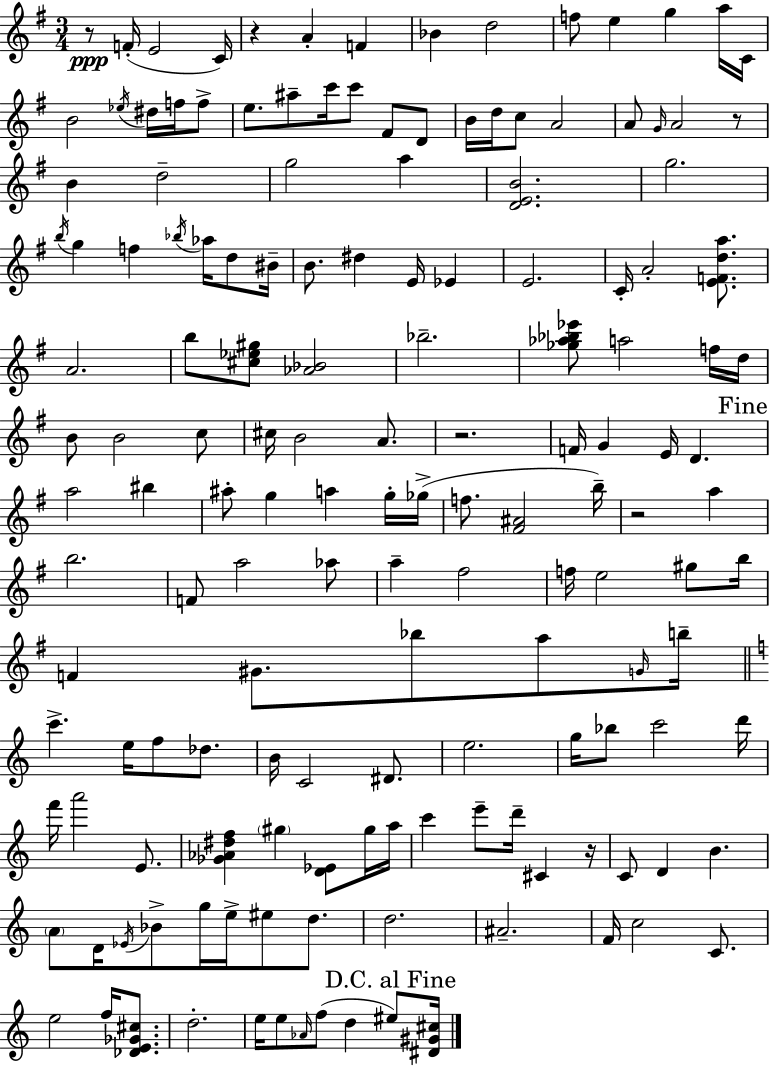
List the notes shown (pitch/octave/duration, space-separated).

R/e F4/s E4/h C4/s R/q A4/q F4/q Bb4/q D5/h F5/e E5/q G5/q A5/s C4/s B4/h {Eb5/s} D#5/s F5/s F5/e E5/e. A#5/e C6/s C6/e F#4/e D4/e B4/s D5/s C5/e A4/h A4/e {G4/s} A4/h R/e B4/q D5/h G5/h A5/q [D4,E4,B4]/h. G5/h. {B5/s} G5/q F5/q {Bb5/s} Ab5/s D5/e B#4/s B4/e. D#5/q E4/s Eb4/q E4/h. C4/s A4/h [E4,F4,D5,A5]/e. A4/h. B5/e [C#5,Eb5,G#5]/e [Ab4,Bb4]/h Bb5/h. [Gb5,Ab5,Bb5,Eb6]/e A5/h F5/s D5/s B4/e B4/h C5/e C#5/s B4/h A4/e. R/h. F4/s G4/q E4/s D4/q. A5/h B#5/q A#5/e G5/q A5/q G5/s Gb5/s F5/e. [F#4,A#4]/h B5/s R/h A5/q B5/h. F4/e A5/h Ab5/e A5/q F#5/h F5/s E5/h G#5/e B5/s F4/q G#4/e. Bb5/e A5/e {G4/s} B5/s C6/q. E5/s F5/e Db5/e. B4/s C4/h D#4/e. E5/h. G5/s Bb5/e C6/h D6/s F6/s A6/h E4/e. [Gb4,Ab4,D#5,F5]/q G#5/q [D4,Eb4]/e G#5/s A5/s C6/q E6/e D6/s C#4/q R/s C4/e D4/q B4/q. A4/e D4/s {Eb4/s} Bb4/e G5/s E5/s E#5/e D5/e. D5/h. A#4/h. F4/s C5/h C4/e. E5/h F5/s [Db4,E4,Gb4,C#5]/e. D5/h. E5/s E5/e {Ab4/s} F5/e D5/q E#5/e [D#4,G#4,C#5]/s